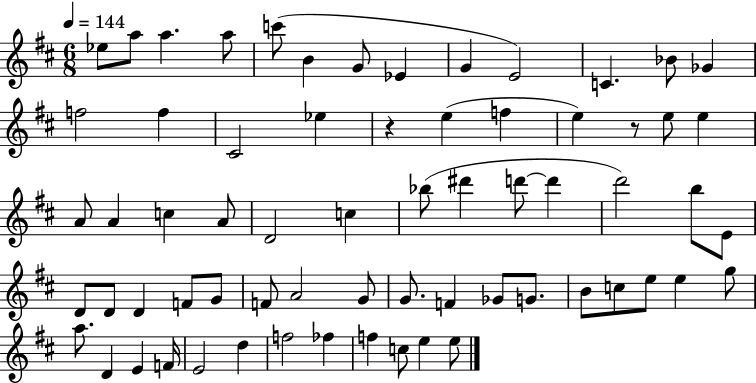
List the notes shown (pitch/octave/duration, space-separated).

Eb5/e A5/e A5/q. A5/e C6/e B4/q G4/e Eb4/q G4/q E4/h C4/q. Bb4/e Gb4/q F5/h F5/q C#4/h Eb5/q R/q E5/q F5/q E5/q R/e E5/e E5/q A4/e A4/q C5/q A4/e D4/h C5/q Bb5/e D#6/q D6/e D6/q D6/h B5/e E4/e D4/e D4/e D4/q F4/e G4/e F4/e A4/h G4/e G4/e. F4/q Gb4/e G4/e. B4/e C5/e E5/e E5/q G5/e A5/e. D4/q E4/q F4/s E4/h D5/q F5/h Fb5/q F5/q C5/e E5/q E5/e